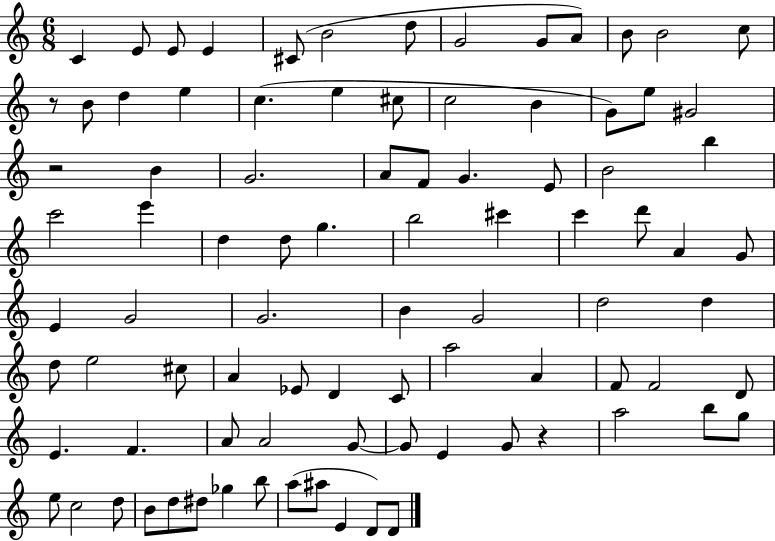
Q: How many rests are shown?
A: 3